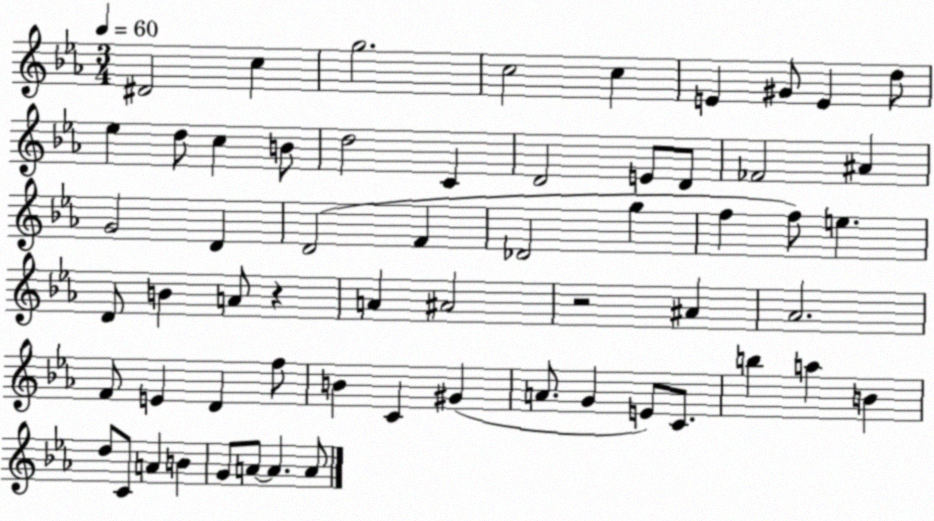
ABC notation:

X:1
T:
M:3/4
L:1/8
Q:1/4=60
K:Eb
^D4 c2 | g6 | c4 c2 | =E2 ^G =E2 d |
e2 d c2 =B | d4 C2 | D4 =E D | _F4 ^A2 |
G4 D2 | (D4 F2 | _D4 g2 | f2 f) =e3 |
D =B2 =A z2 | =A2 ^A4 | z4 ^A2 | A6 |
F =E2 D2 f | =B2 C2 (^G2 | =A3/2 G2 =E) C3/2 | =b2 =a2 =B2 |
d C =A2 =B2 | G =A- =A3 =A |]